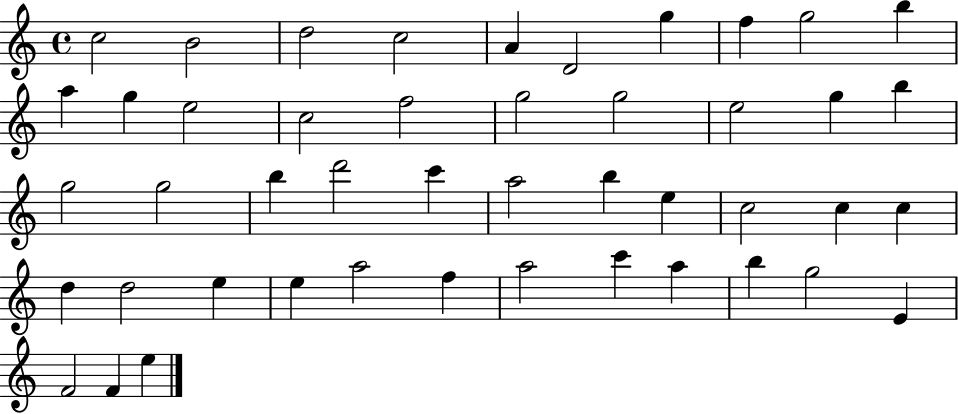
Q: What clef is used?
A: treble